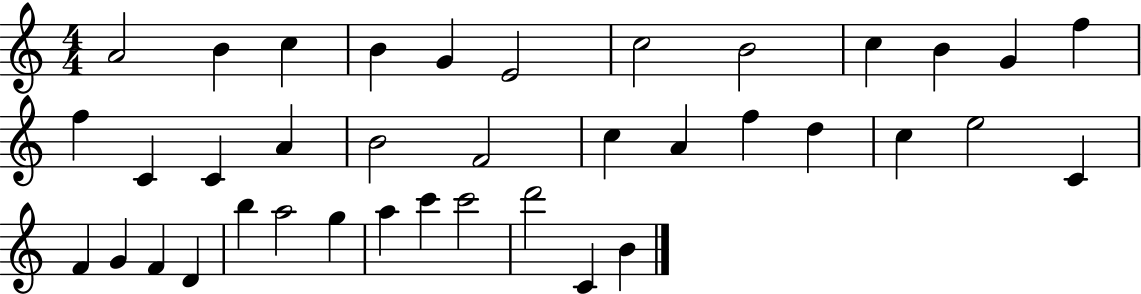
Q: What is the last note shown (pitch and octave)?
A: B4